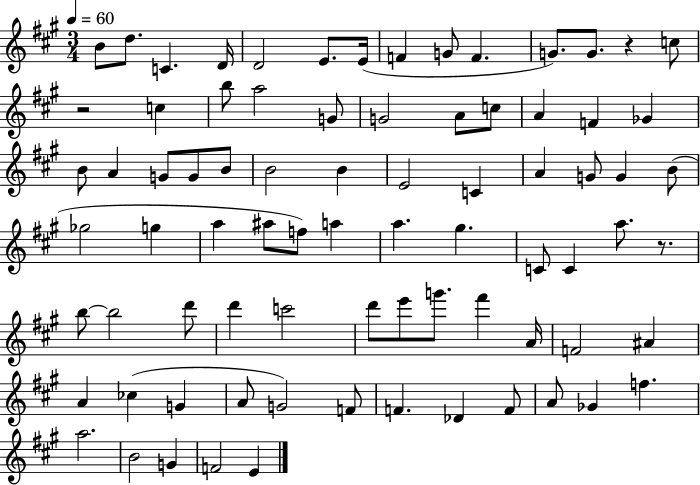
X:1
T:
M:3/4
L:1/8
Q:1/4=60
K:A
B d3/2 =C3 D/2 | D4 E3/2 (E/2 | =F2 =G =F3 | =G3/2) =G3/2 z2 =c |
z4 =c2 | b a4 =G | =G4 A =c | A2 =F2 _G2 |
B A2 =G =G B | B4 B2 | E4 =C2 | A2 =G =G2 (B |
_g4 =g2 | a2 ^a =f) =a2 | a3 g3 | =C =C2 a3/2 z3/2 |
b- b4 d' | d'2 =c'4 | d' e' =g'3/2 f'2 A/2 | =F4 ^A2 |
A2 (_c2 =G2 | A =G4) =F | =F3 _D2 =F | A _G2 =f3 |
a6 | B4 =G2 | =F4 E2 |]